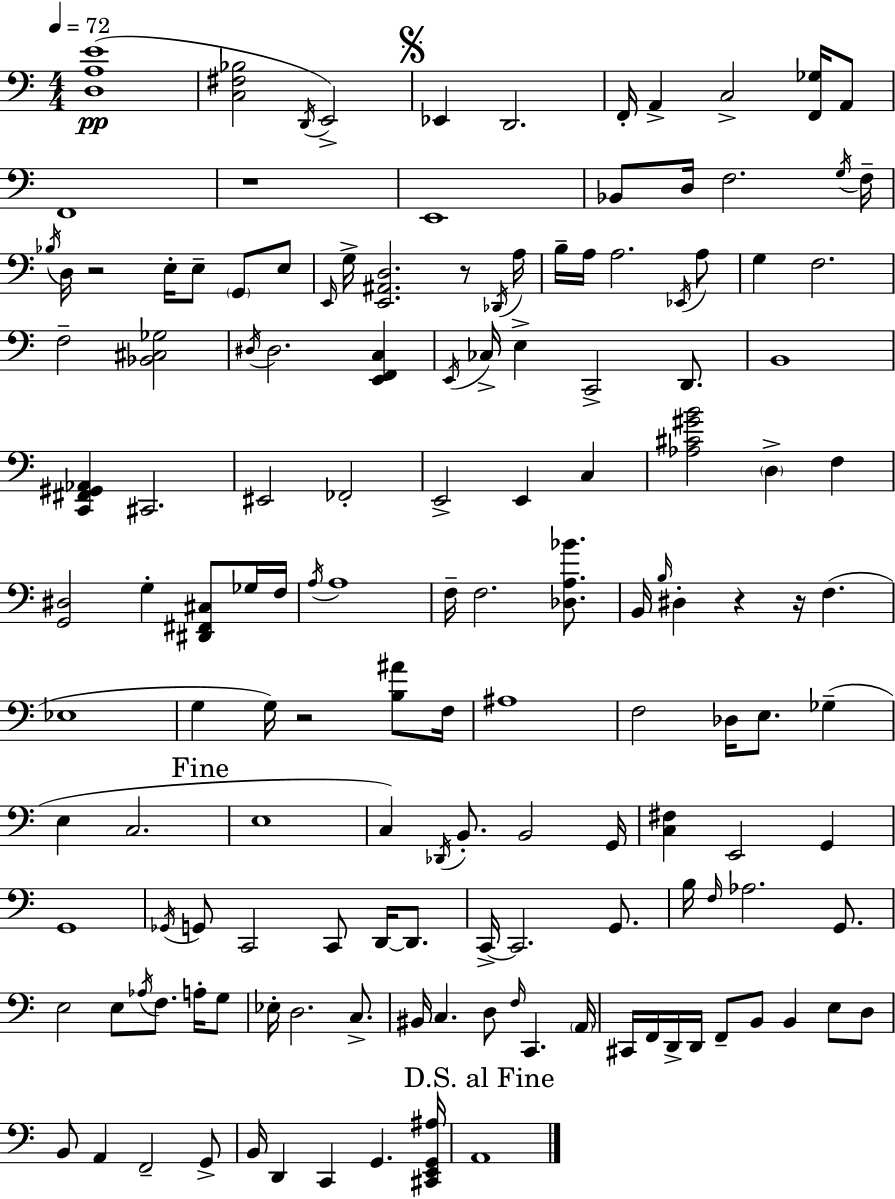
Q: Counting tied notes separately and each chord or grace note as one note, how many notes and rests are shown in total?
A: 146